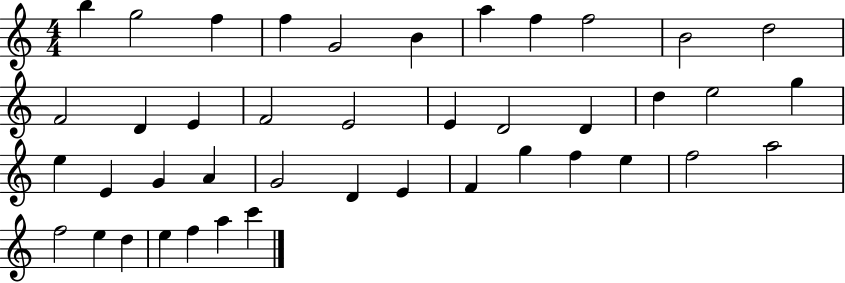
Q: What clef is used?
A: treble